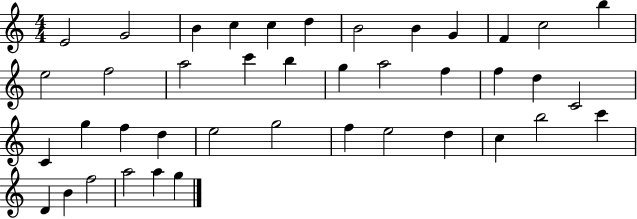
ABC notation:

X:1
T:
M:4/4
L:1/8
K:C
E4 G4 | B2 c2 c2 d2 | B4 B2 G2 | F2 c4 b2 |
e4 f4 | a4 c'2 b2 | g2 a4 f2 | f2 d2 C4 |
C2 g2 f2 d2 | e4 g4 | f2 e4 d2 | c2 b4 c'2 |
D2 B2 f4 | a4 a2 g2 |]